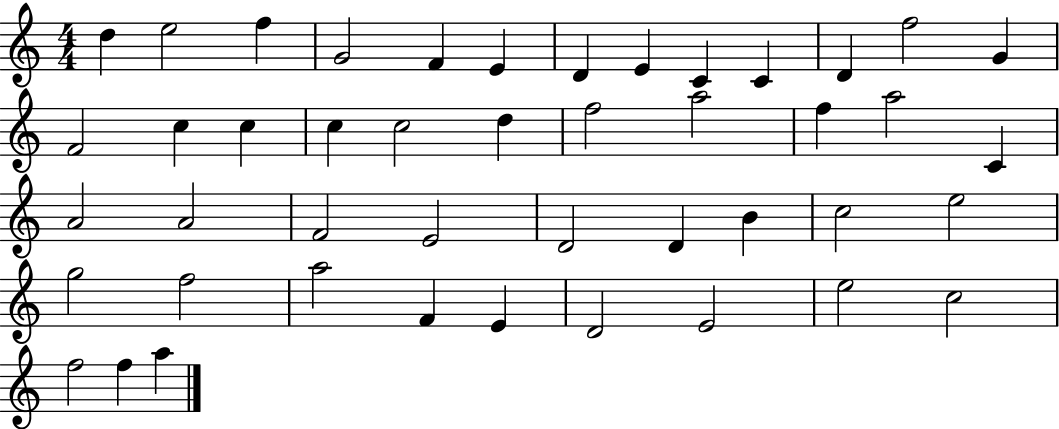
{
  \clef treble
  \numericTimeSignature
  \time 4/4
  \key c \major
  d''4 e''2 f''4 | g'2 f'4 e'4 | d'4 e'4 c'4 c'4 | d'4 f''2 g'4 | \break f'2 c''4 c''4 | c''4 c''2 d''4 | f''2 a''2 | f''4 a''2 c'4 | \break a'2 a'2 | f'2 e'2 | d'2 d'4 b'4 | c''2 e''2 | \break g''2 f''2 | a''2 f'4 e'4 | d'2 e'2 | e''2 c''2 | \break f''2 f''4 a''4 | \bar "|."
}